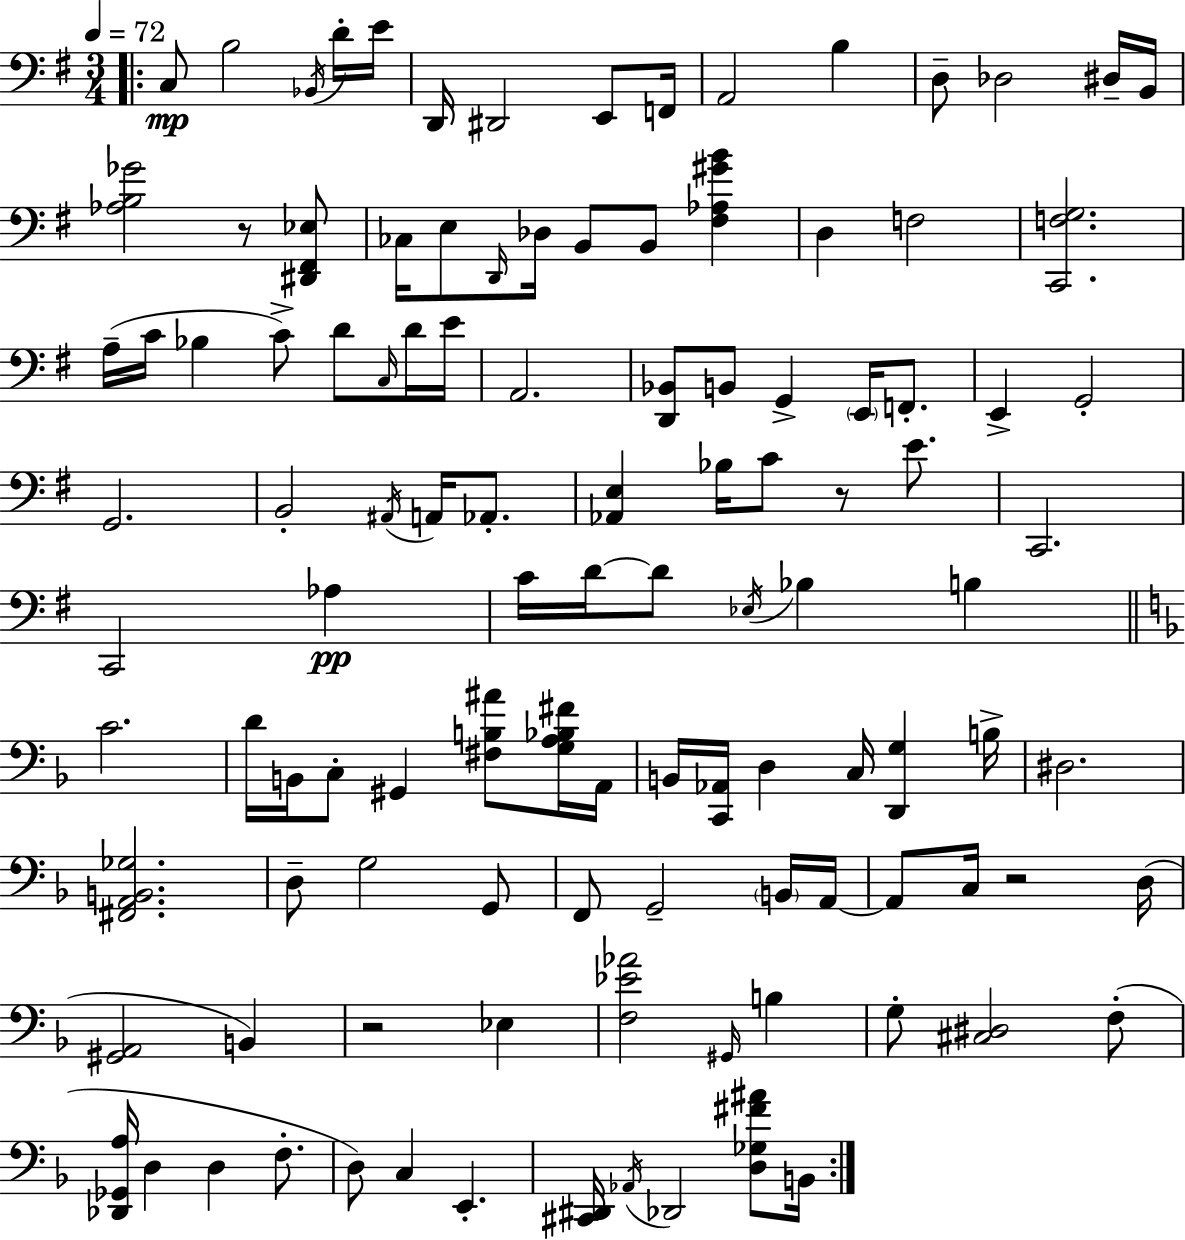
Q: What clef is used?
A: bass